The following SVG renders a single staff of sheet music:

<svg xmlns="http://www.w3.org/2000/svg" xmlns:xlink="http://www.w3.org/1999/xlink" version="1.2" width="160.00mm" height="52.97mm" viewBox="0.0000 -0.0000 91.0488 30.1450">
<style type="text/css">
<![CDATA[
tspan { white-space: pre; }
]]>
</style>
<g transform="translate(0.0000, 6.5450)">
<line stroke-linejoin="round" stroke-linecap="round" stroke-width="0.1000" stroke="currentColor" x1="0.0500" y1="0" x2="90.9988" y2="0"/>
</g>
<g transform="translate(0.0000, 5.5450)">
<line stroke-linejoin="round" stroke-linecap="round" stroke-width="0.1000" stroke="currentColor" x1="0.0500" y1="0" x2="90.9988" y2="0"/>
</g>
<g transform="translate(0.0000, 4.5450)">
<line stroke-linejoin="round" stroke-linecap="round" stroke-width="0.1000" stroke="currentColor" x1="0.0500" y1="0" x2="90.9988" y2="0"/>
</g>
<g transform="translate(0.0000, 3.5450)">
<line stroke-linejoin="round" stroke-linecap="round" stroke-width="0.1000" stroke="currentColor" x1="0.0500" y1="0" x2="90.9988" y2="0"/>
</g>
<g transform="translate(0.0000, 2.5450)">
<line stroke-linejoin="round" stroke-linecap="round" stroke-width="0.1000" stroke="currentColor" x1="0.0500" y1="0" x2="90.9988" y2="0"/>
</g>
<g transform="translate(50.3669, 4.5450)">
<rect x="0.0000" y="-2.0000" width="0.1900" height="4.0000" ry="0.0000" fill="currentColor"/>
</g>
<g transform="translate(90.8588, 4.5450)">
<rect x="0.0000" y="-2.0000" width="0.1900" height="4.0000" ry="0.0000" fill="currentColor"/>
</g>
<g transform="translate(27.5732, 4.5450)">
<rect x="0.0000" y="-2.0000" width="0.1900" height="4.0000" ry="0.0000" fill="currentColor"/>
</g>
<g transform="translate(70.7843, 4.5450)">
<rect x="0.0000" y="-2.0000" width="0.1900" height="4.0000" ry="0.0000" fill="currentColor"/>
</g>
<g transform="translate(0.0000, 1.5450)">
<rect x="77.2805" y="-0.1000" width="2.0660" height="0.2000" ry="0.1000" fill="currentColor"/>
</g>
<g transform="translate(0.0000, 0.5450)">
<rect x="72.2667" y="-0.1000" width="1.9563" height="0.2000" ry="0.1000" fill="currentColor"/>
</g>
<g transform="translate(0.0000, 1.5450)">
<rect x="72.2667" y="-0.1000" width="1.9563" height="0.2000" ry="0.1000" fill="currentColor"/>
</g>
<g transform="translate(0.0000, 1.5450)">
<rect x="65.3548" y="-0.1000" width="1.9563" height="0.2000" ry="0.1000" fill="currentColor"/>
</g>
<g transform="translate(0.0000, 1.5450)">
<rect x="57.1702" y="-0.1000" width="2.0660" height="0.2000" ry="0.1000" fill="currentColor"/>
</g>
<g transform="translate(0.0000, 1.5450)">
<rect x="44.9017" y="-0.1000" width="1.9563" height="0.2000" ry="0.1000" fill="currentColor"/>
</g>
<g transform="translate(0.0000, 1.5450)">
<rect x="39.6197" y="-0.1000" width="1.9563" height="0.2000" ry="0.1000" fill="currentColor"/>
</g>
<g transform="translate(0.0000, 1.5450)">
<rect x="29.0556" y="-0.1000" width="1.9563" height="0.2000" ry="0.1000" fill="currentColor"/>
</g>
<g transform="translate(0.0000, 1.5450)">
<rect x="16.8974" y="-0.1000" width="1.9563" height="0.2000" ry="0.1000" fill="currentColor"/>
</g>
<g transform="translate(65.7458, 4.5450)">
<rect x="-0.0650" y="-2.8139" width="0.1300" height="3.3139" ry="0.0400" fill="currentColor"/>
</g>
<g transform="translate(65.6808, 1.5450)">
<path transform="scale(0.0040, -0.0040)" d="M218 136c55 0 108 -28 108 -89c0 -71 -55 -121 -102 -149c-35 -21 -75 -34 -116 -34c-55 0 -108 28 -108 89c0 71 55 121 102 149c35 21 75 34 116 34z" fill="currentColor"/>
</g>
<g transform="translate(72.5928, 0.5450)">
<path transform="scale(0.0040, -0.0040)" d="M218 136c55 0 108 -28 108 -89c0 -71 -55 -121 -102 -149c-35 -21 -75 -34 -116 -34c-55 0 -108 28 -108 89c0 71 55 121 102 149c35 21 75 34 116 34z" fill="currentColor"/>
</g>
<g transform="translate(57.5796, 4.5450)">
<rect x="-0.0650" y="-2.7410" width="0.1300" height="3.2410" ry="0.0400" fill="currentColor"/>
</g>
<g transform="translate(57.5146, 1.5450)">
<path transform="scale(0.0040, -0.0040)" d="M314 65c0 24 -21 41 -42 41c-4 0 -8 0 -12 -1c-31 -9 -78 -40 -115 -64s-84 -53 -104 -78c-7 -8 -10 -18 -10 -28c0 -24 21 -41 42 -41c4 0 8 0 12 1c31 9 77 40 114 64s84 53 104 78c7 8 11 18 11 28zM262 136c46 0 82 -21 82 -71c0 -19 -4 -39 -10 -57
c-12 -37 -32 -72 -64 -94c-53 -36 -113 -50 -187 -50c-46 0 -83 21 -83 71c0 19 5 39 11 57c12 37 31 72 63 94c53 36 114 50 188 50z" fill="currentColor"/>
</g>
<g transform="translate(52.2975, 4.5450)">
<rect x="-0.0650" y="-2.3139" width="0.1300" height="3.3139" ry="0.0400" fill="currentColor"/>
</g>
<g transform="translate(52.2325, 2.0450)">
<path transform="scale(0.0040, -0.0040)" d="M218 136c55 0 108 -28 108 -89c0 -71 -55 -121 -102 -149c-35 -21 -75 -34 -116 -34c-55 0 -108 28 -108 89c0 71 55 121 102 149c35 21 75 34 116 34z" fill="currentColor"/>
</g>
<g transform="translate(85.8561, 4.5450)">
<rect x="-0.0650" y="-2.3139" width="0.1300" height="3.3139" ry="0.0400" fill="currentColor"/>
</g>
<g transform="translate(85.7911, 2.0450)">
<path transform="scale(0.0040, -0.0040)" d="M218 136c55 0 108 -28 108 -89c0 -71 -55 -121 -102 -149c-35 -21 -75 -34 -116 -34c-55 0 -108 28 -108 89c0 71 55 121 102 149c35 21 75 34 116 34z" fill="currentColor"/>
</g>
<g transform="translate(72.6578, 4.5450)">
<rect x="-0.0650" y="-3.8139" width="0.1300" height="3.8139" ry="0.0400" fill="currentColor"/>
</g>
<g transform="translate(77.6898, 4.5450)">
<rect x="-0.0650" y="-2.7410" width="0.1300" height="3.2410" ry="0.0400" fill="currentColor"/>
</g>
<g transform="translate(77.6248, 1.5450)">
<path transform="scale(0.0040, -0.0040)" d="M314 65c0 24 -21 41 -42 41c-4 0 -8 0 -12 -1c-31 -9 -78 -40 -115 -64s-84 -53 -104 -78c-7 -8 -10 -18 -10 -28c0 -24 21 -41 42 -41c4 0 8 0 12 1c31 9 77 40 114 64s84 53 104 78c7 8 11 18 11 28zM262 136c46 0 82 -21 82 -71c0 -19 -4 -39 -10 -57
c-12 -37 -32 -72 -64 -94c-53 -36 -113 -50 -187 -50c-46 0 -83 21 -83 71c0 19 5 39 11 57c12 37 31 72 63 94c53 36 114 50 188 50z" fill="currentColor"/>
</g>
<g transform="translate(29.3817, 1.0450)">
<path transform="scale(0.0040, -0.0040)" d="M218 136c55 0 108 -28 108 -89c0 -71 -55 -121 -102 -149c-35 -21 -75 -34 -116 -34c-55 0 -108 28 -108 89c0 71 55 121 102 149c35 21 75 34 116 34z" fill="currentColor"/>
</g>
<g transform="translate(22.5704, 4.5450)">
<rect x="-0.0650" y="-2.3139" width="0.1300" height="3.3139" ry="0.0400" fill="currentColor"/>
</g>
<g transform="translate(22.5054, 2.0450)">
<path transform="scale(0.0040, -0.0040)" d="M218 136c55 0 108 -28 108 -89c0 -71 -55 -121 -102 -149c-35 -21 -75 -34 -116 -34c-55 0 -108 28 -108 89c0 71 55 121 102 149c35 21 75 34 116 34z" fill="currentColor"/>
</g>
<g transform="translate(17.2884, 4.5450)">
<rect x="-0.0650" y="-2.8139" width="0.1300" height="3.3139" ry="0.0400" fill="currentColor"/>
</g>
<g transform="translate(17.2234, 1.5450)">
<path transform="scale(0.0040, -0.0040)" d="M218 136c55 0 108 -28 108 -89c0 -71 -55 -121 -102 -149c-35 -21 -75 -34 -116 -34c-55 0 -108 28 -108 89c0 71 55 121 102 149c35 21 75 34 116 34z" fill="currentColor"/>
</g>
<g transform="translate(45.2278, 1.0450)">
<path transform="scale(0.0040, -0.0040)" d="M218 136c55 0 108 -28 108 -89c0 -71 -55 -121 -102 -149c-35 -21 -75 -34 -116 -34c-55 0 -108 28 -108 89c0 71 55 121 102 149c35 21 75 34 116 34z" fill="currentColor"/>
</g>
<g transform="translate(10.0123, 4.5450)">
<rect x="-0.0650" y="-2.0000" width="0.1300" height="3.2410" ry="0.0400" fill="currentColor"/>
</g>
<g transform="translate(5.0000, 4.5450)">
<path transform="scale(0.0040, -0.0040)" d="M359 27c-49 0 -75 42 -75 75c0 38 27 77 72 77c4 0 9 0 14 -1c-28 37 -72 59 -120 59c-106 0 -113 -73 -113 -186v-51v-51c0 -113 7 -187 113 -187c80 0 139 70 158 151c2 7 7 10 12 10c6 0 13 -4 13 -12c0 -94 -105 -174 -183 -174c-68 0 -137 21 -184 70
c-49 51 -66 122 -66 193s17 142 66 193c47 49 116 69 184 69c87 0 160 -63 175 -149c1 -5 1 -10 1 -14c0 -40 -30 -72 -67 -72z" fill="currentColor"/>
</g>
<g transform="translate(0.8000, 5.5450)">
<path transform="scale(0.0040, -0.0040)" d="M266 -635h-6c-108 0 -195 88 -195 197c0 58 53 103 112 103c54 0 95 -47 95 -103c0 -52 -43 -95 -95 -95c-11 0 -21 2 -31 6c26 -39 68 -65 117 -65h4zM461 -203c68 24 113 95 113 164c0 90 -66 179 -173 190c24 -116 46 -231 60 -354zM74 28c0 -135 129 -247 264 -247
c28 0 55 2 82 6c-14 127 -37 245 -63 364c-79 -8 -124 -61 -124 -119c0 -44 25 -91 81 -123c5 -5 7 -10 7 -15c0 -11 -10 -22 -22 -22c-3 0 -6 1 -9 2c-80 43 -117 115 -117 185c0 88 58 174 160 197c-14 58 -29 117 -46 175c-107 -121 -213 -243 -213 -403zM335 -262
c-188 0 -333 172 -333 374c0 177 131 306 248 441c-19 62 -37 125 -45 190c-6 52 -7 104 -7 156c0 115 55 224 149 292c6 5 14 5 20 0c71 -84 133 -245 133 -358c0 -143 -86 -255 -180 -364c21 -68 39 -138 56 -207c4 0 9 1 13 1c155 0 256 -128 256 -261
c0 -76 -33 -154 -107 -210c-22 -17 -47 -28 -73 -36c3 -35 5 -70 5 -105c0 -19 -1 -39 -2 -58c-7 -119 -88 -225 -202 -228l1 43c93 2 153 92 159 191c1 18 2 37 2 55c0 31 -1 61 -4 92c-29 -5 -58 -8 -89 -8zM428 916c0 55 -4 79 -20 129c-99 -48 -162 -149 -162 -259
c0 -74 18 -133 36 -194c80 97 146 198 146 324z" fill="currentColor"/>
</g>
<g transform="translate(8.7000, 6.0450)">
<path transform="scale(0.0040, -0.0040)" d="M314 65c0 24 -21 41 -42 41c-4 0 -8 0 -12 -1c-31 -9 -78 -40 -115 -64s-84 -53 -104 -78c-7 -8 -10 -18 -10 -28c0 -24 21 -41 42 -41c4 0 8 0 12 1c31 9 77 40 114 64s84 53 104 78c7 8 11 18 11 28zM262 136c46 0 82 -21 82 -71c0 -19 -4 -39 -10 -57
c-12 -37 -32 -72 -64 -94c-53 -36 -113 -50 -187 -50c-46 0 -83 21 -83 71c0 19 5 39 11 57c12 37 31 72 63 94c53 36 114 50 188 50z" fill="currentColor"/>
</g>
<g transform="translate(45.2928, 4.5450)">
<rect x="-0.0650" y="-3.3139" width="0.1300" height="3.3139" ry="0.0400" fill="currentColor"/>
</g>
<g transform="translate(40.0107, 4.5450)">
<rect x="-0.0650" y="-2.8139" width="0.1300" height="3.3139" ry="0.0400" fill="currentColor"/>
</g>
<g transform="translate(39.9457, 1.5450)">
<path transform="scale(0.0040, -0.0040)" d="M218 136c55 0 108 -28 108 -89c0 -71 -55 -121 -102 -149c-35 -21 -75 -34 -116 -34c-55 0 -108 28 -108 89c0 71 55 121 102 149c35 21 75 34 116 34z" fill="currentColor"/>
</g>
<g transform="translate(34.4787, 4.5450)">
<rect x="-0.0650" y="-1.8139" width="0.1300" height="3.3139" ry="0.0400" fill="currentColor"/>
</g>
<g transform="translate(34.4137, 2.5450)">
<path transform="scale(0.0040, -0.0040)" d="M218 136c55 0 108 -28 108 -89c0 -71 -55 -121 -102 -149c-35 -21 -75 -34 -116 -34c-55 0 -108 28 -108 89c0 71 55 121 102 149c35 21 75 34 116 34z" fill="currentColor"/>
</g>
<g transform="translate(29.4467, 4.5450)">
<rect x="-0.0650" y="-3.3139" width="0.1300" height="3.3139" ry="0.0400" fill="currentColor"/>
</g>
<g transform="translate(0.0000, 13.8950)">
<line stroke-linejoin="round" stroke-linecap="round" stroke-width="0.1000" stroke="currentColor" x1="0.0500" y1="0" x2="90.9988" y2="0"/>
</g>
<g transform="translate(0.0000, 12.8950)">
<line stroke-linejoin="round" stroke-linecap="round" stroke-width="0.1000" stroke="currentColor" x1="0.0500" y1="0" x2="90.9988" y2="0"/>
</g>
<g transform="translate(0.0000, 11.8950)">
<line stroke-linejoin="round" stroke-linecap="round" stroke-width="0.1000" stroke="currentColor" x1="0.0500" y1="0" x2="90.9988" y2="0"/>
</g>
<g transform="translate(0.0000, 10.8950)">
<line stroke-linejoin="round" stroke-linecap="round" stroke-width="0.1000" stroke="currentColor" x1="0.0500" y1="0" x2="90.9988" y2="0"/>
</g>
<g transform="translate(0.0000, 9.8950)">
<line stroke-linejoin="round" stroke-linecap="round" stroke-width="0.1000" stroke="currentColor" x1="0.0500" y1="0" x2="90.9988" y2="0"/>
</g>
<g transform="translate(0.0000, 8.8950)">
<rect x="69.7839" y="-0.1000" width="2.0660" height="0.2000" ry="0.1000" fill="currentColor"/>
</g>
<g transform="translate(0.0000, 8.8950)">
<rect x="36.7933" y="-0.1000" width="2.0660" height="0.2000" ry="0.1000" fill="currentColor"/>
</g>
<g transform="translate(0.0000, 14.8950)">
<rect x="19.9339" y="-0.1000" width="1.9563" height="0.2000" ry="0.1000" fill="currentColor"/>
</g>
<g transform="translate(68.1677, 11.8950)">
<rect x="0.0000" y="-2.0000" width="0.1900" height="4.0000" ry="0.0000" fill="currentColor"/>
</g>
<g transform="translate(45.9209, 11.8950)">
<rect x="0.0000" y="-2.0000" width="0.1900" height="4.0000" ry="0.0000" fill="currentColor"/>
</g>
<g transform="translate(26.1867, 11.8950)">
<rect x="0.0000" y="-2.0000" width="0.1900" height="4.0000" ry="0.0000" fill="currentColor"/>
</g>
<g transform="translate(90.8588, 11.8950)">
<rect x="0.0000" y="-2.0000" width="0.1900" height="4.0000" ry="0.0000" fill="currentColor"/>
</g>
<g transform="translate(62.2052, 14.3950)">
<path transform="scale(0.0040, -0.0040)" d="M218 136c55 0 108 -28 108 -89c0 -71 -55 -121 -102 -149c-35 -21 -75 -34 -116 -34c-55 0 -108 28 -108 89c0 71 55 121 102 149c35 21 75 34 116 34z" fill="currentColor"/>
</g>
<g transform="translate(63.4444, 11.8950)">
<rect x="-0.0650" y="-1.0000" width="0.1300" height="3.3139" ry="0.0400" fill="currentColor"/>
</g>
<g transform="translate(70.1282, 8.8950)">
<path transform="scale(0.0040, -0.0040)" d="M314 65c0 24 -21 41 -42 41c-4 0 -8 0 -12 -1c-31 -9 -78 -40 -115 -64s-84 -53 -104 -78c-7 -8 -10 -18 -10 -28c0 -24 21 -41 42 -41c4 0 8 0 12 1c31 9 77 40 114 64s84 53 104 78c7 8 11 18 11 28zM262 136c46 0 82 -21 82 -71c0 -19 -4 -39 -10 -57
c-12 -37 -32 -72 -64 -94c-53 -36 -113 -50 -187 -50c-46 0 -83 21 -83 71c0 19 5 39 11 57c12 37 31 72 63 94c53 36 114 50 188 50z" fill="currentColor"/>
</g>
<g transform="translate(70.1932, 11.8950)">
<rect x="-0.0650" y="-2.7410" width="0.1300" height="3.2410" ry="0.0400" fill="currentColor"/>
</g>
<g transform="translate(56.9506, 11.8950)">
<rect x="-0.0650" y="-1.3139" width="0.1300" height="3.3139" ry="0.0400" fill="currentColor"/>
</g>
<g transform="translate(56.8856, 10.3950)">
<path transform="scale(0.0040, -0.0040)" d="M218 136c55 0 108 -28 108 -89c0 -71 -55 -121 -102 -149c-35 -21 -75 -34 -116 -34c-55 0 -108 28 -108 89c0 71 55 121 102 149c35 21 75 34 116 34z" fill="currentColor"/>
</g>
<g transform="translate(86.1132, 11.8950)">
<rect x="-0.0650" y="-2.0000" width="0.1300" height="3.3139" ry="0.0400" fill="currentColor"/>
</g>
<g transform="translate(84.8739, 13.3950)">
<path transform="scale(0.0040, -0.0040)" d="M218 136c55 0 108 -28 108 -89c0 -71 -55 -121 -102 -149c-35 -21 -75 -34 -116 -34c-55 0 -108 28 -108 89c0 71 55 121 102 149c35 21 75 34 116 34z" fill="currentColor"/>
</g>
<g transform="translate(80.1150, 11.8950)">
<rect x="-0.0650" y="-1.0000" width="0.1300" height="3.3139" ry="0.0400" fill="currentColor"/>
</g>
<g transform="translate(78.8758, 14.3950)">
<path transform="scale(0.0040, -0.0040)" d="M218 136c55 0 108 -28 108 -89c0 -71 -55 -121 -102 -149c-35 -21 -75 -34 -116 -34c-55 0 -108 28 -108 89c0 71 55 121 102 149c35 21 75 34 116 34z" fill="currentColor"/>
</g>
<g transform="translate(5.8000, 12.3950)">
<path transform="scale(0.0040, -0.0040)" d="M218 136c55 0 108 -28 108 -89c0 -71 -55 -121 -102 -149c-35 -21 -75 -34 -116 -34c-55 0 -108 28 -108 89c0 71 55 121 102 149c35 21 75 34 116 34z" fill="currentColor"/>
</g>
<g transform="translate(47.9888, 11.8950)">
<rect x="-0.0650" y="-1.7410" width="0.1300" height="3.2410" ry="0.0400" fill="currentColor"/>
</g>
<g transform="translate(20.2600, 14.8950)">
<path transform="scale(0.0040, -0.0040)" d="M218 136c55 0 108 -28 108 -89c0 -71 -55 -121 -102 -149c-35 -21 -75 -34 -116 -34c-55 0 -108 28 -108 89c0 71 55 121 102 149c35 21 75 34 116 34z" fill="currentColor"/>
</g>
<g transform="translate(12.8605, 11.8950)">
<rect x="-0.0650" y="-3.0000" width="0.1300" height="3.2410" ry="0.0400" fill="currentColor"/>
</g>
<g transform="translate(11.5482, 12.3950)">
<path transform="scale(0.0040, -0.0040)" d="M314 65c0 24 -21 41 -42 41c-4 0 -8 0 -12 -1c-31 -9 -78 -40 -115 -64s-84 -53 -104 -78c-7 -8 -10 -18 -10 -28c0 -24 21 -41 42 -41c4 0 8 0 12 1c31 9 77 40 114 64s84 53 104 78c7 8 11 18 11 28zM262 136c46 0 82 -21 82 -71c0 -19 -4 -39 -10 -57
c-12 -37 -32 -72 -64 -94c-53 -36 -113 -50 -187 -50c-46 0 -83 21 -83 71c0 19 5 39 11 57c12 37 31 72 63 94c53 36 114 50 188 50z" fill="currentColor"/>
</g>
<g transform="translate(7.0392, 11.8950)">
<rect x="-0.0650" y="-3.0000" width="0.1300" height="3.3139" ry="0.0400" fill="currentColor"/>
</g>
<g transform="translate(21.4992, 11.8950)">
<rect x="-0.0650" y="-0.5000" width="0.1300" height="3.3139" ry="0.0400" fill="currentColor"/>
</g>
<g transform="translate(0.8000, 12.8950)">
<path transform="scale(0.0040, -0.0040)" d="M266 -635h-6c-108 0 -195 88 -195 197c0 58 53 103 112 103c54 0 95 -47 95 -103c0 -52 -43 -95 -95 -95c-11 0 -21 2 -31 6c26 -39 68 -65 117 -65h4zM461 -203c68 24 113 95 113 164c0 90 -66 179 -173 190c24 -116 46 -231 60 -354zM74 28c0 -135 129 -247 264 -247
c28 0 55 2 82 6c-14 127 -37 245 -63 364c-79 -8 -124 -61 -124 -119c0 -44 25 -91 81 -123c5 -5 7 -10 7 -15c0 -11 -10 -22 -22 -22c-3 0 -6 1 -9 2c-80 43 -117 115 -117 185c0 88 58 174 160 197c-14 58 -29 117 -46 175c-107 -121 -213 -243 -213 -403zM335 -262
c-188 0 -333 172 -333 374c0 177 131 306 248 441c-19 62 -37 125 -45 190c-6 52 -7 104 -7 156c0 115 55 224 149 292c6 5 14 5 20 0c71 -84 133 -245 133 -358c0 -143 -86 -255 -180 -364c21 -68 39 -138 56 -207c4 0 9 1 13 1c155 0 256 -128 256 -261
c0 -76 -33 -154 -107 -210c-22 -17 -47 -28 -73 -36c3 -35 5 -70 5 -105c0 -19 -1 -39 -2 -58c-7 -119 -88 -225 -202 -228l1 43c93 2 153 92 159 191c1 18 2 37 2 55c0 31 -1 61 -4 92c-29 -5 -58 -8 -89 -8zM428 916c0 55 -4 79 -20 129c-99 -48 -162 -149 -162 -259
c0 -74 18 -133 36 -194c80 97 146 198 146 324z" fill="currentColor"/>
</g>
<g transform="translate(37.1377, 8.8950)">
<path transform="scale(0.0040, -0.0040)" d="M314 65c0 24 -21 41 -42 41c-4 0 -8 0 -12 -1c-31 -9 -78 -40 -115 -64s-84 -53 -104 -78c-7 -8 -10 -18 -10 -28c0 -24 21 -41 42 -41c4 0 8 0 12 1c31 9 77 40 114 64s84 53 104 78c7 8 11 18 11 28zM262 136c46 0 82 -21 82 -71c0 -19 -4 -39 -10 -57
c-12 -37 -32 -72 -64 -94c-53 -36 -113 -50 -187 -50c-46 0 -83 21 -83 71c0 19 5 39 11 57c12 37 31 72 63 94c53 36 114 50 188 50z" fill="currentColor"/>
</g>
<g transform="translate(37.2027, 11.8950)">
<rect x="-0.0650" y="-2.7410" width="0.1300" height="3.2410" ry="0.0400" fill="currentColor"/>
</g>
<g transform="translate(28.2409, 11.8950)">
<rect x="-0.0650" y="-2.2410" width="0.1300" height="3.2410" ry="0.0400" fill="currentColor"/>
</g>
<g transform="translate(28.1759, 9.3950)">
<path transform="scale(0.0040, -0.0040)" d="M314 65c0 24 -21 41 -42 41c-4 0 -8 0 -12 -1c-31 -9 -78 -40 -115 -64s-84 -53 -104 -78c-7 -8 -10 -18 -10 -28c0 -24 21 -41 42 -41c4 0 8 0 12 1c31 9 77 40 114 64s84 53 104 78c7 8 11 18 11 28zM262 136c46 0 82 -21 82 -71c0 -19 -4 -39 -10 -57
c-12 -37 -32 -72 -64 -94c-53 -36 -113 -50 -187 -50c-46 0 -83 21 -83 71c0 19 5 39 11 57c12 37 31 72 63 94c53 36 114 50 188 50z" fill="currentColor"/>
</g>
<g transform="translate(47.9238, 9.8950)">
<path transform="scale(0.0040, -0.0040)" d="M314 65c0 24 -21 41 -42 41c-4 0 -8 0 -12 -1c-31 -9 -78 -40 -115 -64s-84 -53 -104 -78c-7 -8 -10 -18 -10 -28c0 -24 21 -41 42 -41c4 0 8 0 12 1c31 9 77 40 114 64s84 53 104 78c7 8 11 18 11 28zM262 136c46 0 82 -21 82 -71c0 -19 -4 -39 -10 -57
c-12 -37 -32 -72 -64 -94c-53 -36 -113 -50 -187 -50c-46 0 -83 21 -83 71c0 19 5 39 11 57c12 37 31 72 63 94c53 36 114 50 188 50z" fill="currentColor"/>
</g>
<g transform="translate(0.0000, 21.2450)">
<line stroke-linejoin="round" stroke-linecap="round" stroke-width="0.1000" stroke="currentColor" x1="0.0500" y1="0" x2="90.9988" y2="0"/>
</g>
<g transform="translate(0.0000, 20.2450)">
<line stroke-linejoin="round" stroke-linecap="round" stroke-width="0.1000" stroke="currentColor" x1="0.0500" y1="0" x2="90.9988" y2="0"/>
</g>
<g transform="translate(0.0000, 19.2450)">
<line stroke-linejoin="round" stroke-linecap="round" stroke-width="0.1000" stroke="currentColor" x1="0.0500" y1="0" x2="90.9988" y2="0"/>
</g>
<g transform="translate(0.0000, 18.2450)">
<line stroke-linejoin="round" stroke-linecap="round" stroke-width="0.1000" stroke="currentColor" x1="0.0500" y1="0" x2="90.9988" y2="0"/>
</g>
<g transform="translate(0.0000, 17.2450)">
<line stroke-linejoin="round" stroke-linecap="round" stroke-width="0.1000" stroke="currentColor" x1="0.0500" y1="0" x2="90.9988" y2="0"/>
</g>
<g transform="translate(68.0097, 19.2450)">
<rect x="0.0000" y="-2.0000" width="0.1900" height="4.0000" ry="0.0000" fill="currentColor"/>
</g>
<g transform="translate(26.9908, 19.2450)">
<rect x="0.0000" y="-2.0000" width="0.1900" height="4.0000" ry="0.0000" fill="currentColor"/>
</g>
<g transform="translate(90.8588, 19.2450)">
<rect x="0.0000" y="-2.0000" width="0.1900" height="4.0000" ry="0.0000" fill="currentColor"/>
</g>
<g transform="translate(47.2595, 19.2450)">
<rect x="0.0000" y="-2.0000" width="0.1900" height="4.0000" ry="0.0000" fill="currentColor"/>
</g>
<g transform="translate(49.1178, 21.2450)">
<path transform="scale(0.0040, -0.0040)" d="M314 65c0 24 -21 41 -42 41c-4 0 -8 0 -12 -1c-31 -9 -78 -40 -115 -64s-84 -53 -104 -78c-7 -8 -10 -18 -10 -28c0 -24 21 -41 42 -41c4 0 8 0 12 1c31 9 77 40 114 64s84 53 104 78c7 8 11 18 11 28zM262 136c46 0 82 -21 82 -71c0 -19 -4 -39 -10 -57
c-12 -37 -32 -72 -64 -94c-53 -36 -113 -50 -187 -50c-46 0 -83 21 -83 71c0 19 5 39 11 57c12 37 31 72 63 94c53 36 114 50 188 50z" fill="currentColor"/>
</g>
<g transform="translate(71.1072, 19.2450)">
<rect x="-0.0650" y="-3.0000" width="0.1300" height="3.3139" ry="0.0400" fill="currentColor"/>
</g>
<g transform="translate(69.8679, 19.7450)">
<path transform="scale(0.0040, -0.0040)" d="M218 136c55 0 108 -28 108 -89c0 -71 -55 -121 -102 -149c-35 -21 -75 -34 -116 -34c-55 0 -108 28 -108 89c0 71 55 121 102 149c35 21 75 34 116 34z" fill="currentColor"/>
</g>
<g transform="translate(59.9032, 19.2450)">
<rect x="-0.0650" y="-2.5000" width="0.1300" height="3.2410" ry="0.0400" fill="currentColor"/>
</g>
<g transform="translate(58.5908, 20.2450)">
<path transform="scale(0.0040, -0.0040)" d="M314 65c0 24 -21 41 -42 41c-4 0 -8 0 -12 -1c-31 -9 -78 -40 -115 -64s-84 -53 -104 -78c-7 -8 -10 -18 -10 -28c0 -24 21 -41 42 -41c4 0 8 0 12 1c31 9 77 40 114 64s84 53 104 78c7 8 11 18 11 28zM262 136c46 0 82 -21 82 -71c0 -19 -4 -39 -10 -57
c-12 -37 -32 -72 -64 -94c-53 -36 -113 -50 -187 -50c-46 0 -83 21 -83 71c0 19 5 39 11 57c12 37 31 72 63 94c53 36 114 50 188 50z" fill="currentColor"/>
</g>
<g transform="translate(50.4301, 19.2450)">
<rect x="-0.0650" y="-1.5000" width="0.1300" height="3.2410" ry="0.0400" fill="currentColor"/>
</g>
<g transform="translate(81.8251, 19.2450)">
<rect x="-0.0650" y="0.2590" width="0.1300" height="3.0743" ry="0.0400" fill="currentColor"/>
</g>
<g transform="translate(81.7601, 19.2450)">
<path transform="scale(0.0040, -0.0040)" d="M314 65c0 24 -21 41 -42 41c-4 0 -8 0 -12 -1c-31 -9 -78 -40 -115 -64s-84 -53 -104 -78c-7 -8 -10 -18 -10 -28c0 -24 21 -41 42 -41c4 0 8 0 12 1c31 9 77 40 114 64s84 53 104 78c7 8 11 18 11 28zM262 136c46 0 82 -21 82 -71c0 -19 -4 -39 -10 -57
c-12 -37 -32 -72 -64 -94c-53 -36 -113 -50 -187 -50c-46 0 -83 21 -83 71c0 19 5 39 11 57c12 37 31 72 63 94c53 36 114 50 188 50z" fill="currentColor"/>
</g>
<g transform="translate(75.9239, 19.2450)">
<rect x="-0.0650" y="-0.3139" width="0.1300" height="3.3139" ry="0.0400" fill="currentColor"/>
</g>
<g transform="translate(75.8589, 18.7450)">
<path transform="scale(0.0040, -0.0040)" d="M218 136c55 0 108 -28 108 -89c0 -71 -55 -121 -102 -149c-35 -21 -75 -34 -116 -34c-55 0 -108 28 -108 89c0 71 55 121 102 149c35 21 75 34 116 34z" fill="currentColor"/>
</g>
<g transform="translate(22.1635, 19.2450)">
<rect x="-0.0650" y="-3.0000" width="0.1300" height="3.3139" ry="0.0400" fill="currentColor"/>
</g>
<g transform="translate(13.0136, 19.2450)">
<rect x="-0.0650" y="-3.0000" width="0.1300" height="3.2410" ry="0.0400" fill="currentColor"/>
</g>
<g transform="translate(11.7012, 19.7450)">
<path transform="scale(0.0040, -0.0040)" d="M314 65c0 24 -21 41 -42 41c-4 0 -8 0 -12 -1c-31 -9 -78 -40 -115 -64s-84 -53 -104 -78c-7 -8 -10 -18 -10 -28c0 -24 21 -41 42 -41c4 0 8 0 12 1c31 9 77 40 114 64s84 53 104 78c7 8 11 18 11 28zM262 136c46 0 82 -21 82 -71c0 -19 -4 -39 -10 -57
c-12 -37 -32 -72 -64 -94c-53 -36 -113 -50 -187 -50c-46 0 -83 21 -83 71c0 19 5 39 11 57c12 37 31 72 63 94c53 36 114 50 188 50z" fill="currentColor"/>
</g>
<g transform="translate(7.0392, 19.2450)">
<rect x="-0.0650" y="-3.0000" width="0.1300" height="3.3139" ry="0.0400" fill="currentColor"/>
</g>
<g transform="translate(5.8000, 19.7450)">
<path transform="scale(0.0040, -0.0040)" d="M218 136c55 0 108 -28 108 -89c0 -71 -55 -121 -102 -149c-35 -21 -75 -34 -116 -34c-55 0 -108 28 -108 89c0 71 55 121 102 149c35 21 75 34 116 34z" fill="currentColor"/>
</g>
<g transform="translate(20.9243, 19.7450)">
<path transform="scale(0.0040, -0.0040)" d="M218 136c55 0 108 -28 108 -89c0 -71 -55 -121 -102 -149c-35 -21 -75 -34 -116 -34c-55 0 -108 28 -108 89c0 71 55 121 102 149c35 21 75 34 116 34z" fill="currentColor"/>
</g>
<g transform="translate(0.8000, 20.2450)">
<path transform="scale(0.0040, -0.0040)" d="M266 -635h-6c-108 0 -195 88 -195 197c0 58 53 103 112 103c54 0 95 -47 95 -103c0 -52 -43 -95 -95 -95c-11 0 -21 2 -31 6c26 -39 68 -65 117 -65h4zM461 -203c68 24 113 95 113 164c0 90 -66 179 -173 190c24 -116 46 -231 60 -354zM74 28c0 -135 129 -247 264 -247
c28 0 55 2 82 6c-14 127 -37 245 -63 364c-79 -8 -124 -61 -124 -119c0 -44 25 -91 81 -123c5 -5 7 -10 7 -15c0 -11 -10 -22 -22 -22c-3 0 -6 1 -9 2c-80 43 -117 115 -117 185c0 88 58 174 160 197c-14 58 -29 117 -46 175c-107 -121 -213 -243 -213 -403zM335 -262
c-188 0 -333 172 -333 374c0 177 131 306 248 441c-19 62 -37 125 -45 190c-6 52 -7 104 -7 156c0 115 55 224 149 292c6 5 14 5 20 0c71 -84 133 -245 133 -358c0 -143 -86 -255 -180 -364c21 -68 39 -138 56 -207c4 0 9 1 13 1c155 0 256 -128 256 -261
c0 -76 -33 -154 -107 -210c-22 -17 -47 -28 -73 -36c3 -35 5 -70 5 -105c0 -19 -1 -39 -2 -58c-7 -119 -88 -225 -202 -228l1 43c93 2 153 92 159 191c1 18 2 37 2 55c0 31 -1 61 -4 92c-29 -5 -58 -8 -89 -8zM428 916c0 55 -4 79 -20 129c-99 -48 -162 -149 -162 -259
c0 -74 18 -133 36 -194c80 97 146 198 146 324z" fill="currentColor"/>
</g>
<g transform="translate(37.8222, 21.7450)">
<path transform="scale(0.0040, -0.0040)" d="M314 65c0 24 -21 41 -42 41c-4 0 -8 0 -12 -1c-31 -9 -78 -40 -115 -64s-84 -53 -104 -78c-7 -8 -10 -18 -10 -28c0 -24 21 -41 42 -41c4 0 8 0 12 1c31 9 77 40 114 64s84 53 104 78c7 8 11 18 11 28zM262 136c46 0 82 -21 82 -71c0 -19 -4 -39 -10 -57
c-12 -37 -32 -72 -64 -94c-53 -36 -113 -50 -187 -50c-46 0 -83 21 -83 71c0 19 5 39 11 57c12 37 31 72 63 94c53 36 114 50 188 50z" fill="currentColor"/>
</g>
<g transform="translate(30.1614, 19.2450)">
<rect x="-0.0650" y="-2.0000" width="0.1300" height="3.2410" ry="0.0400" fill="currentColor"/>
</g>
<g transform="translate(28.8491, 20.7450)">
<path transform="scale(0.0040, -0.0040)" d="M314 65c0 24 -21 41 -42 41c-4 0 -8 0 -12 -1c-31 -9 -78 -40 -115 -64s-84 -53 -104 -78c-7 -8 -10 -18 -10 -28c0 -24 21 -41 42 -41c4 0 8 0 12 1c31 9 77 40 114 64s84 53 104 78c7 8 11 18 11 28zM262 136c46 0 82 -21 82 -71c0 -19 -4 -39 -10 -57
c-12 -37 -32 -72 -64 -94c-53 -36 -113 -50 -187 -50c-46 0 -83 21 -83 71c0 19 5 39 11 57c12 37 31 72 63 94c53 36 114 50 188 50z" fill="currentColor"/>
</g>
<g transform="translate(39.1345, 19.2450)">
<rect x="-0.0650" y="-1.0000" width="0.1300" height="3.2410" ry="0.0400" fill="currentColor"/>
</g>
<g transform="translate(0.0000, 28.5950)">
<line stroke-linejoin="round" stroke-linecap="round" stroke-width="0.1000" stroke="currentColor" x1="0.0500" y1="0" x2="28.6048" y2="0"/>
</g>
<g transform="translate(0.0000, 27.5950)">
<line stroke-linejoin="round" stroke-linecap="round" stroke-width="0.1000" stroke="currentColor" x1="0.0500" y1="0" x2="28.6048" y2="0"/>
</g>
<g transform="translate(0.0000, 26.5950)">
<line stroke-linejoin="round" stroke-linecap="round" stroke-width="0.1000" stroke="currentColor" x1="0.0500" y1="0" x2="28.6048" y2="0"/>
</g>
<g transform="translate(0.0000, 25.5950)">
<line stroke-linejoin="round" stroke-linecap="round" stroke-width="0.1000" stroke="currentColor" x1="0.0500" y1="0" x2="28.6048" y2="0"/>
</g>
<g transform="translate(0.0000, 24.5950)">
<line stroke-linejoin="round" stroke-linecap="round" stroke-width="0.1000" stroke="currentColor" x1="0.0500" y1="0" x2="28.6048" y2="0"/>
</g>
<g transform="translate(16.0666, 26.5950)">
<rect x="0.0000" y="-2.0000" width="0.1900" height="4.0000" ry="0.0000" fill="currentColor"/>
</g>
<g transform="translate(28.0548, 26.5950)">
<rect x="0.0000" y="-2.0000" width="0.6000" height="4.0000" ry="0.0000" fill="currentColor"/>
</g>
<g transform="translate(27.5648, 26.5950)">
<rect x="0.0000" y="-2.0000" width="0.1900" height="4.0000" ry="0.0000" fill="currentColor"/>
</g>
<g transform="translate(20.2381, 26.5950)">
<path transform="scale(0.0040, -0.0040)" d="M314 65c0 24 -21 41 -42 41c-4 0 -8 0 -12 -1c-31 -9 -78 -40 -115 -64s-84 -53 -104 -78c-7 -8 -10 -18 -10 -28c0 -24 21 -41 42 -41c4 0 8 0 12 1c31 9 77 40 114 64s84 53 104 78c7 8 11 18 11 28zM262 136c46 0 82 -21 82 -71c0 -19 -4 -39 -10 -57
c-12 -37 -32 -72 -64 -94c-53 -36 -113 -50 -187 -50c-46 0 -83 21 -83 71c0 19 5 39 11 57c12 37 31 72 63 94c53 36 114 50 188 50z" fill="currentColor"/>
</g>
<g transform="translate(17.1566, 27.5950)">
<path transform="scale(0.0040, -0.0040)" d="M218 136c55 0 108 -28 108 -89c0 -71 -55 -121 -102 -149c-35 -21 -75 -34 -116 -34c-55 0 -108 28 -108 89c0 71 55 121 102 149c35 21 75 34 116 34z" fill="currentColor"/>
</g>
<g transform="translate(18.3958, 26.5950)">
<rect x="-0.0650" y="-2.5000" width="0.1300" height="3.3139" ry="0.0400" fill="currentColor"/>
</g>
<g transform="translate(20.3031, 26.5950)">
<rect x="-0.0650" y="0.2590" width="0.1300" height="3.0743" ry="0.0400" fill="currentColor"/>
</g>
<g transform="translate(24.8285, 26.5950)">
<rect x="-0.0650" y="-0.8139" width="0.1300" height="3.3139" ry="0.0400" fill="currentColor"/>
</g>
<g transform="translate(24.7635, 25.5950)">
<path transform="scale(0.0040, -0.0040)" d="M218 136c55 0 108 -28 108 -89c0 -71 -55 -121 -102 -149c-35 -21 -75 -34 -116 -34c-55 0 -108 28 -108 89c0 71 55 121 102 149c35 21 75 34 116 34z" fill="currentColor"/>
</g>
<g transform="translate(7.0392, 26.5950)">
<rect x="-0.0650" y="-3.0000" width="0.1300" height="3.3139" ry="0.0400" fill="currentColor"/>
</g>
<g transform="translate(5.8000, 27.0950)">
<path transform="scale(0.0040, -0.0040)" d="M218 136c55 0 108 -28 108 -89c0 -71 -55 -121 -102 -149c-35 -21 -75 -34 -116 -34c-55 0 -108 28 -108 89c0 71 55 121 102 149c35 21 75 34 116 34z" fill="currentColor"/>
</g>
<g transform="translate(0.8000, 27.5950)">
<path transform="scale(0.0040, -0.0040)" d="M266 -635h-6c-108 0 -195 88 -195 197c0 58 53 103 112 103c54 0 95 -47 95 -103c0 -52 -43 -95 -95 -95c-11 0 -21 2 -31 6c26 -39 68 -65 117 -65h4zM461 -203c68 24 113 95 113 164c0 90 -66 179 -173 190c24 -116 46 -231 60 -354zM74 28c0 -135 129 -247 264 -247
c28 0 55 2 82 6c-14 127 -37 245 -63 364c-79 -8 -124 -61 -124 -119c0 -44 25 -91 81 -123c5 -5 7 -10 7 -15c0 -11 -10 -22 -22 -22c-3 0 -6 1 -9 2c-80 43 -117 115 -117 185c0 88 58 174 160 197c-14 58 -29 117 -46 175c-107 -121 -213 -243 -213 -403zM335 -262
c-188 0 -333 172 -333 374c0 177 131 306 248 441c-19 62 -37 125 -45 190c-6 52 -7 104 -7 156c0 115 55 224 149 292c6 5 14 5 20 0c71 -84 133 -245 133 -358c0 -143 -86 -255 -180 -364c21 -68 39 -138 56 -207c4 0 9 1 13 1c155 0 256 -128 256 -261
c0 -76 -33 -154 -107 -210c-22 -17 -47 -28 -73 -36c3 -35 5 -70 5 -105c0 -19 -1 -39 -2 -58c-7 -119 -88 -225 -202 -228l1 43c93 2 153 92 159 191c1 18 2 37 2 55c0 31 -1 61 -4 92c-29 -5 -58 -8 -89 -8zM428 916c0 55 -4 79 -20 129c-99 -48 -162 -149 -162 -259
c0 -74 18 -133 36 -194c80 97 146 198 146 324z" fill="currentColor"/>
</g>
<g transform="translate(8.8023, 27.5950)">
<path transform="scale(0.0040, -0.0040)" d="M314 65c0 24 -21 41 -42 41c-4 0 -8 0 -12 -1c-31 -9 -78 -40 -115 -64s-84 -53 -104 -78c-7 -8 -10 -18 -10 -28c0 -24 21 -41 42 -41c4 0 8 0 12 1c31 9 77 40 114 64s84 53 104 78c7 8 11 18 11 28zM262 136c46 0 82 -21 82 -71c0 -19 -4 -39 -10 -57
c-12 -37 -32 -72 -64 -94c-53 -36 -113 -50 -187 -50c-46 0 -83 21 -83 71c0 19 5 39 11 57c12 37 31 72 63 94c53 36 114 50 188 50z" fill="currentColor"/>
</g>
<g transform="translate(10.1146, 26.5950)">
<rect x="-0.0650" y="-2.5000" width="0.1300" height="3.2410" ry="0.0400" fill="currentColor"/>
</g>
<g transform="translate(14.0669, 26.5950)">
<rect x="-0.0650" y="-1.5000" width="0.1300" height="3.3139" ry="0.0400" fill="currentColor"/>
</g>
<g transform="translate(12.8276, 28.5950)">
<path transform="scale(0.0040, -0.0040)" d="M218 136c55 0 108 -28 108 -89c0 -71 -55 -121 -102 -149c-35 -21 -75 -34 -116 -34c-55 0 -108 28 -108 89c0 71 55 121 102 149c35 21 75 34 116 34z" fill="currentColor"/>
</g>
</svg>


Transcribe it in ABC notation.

X:1
T:
M:C
L:1/8
K:C
F4 a2 g2 | b2 f2 a2 b2 | g2 a4 a2 | c'2 a4 g2 |
A2 A4 C2 | g4 a4 | f4 e2 D2 | a4 D2 F2 |
A2 A4 A2 | F4 D4 | E4 G4 | A2 c2 B4 |
A2 G4 E2 | G2 B4 d2 |]